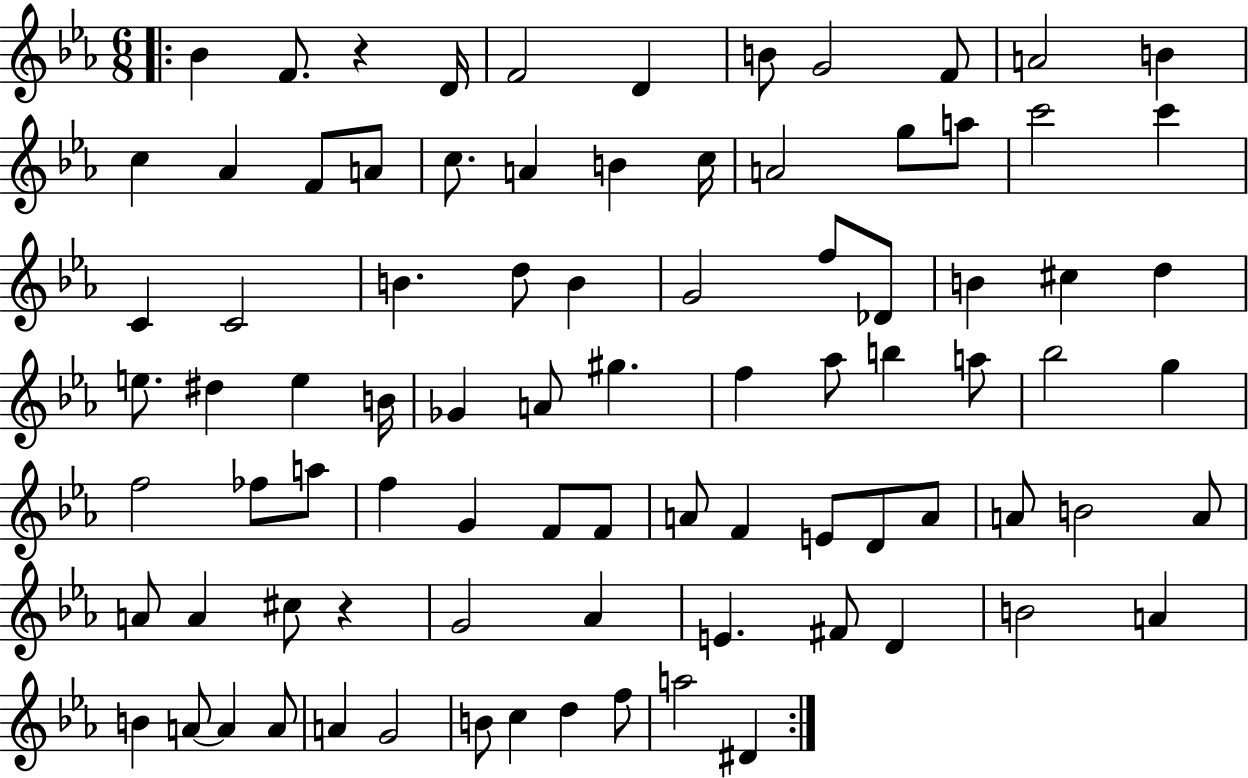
{
  \clef treble
  \numericTimeSignature
  \time 6/8
  \key ees \major
  \repeat volta 2 { \bar ".|:" bes'4 f'8. r4 d'16 | f'2 d'4 | b'8 g'2 f'8 | a'2 b'4 | \break c''4 aes'4 f'8 a'8 | c''8. a'4 b'4 c''16 | a'2 g''8 a''8 | c'''2 c'''4 | \break c'4 c'2 | b'4. d''8 b'4 | g'2 f''8 des'8 | b'4 cis''4 d''4 | \break e''8. dis''4 e''4 b'16 | ges'4 a'8 gis''4. | f''4 aes''8 b''4 a''8 | bes''2 g''4 | \break f''2 fes''8 a''8 | f''4 g'4 f'8 f'8 | a'8 f'4 e'8 d'8 a'8 | a'8 b'2 a'8 | \break a'8 a'4 cis''8 r4 | g'2 aes'4 | e'4. fis'8 d'4 | b'2 a'4 | \break b'4 a'8~ a'4 a'8 | a'4 g'2 | b'8 c''4 d''4 f''8 | a''2 dis'4 | \break }
}